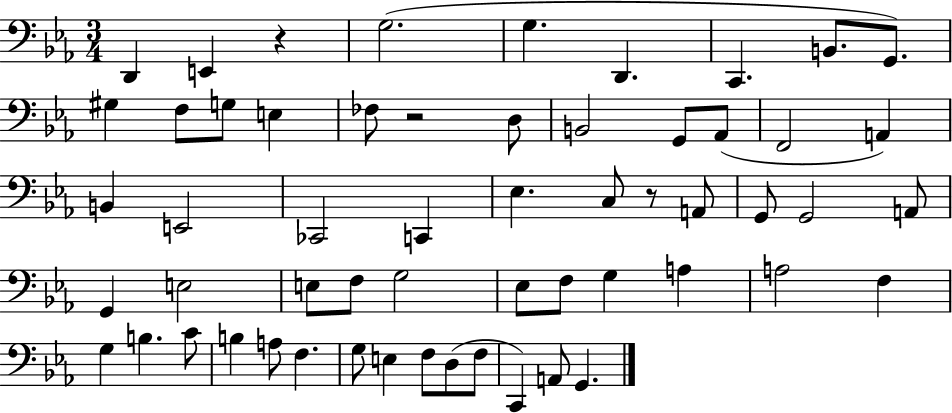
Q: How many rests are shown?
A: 3